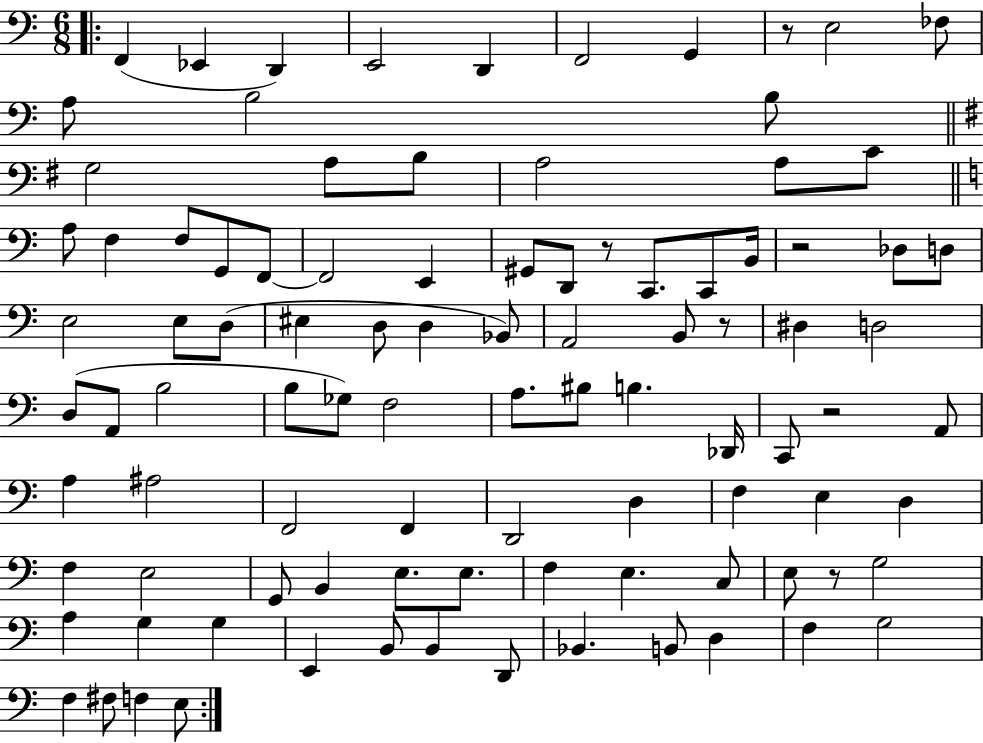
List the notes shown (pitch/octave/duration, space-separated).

F2/q Eb2/q D2/q E2/h D2/q F2/h G2/q R/e E3/h Fb3/e A3/e B3/h B3/e G3/h A3/e B3/e A3/h A3/e C4/e A3/e F3/q F3/e G2/e F2/e F2/h E2/q G#2/e D2/e R/e C2/e. C2/e B2/s R/h Db3/e D3/e E3/h E3/e D3/e E#3/q D3/e D3/q Bb2/e A2/h B2/e R/e D#3/q D3/h D3/e A2/e B3/h B3/e Gb3/e F3/h A3/e. B#3/e B3/q. Db2/s C2/e R/h A2/e A3/q A#3/h F2/h F2/q D2/h D3/q F3/q E3/q D3/q F3/q E3/h G2/e B2/q E3/e. E3/e. F3/q E3/q. C3/e E3/e R/e G3/h A3/q G3/q G3/q E2/q B2/e B2/q D2/e Bb2/q. B2/e D3/q F3/q G3/h F3/q F#3/e F3/q E3/e